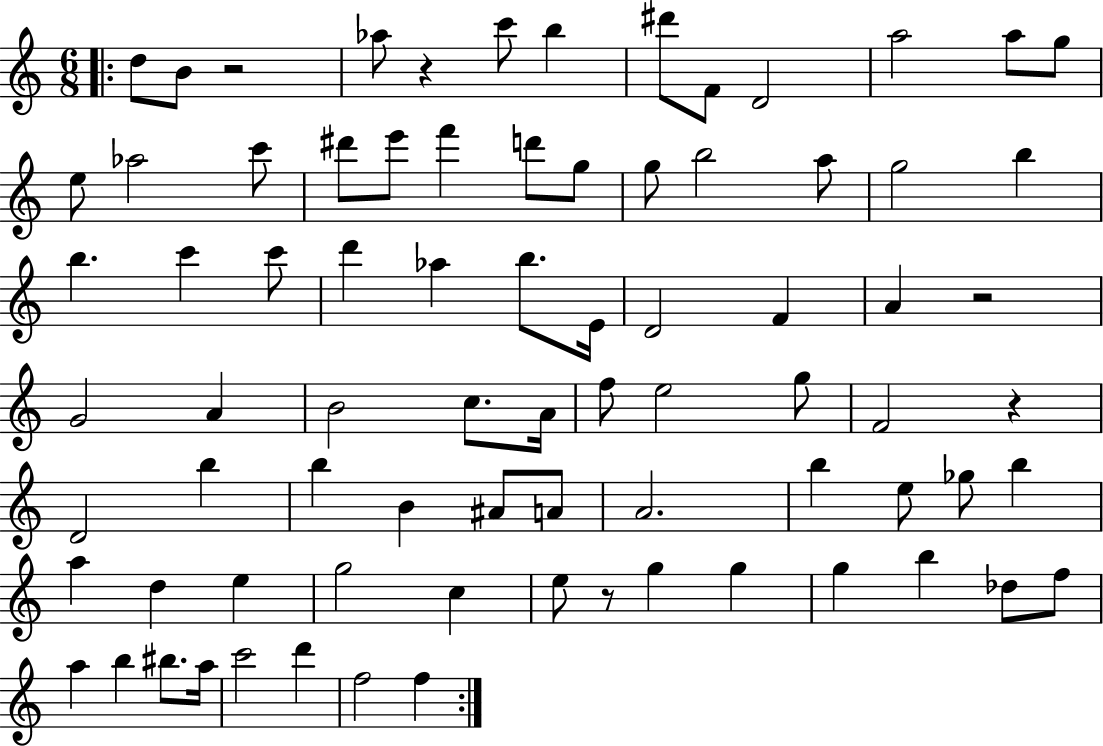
D5/e B4/e R/h Ab5/e R/q C6/e B5/q D#6/e F4/e D4/h A5/h A5/e G5/e E5/e Ab5/h C6/e D#6/e E6/e F6/q D6/e G5/e G5/e B5/h A5/e G5/h B5/q B5/q. C6/q C6/e D6/q Ab5/q B5/e. E4/s D4/h F4/q A4/q R/h G4/h A4/q B4/h C5/e. A4/s F5/e E5/h G5/e F4/h R/q D4/h B5/q B5/q B4/q A#4/e A4/e A4/h. B5/q E5/e Gb5/e B5/q A5/q D5/q E5/q G5/h C5/q E5/e R/e G5/q G5/q G5/q B5/q Db5/e F5/e A5/q B5/q B#5/e. A5/s C6/h D6/q F5/h F5/q